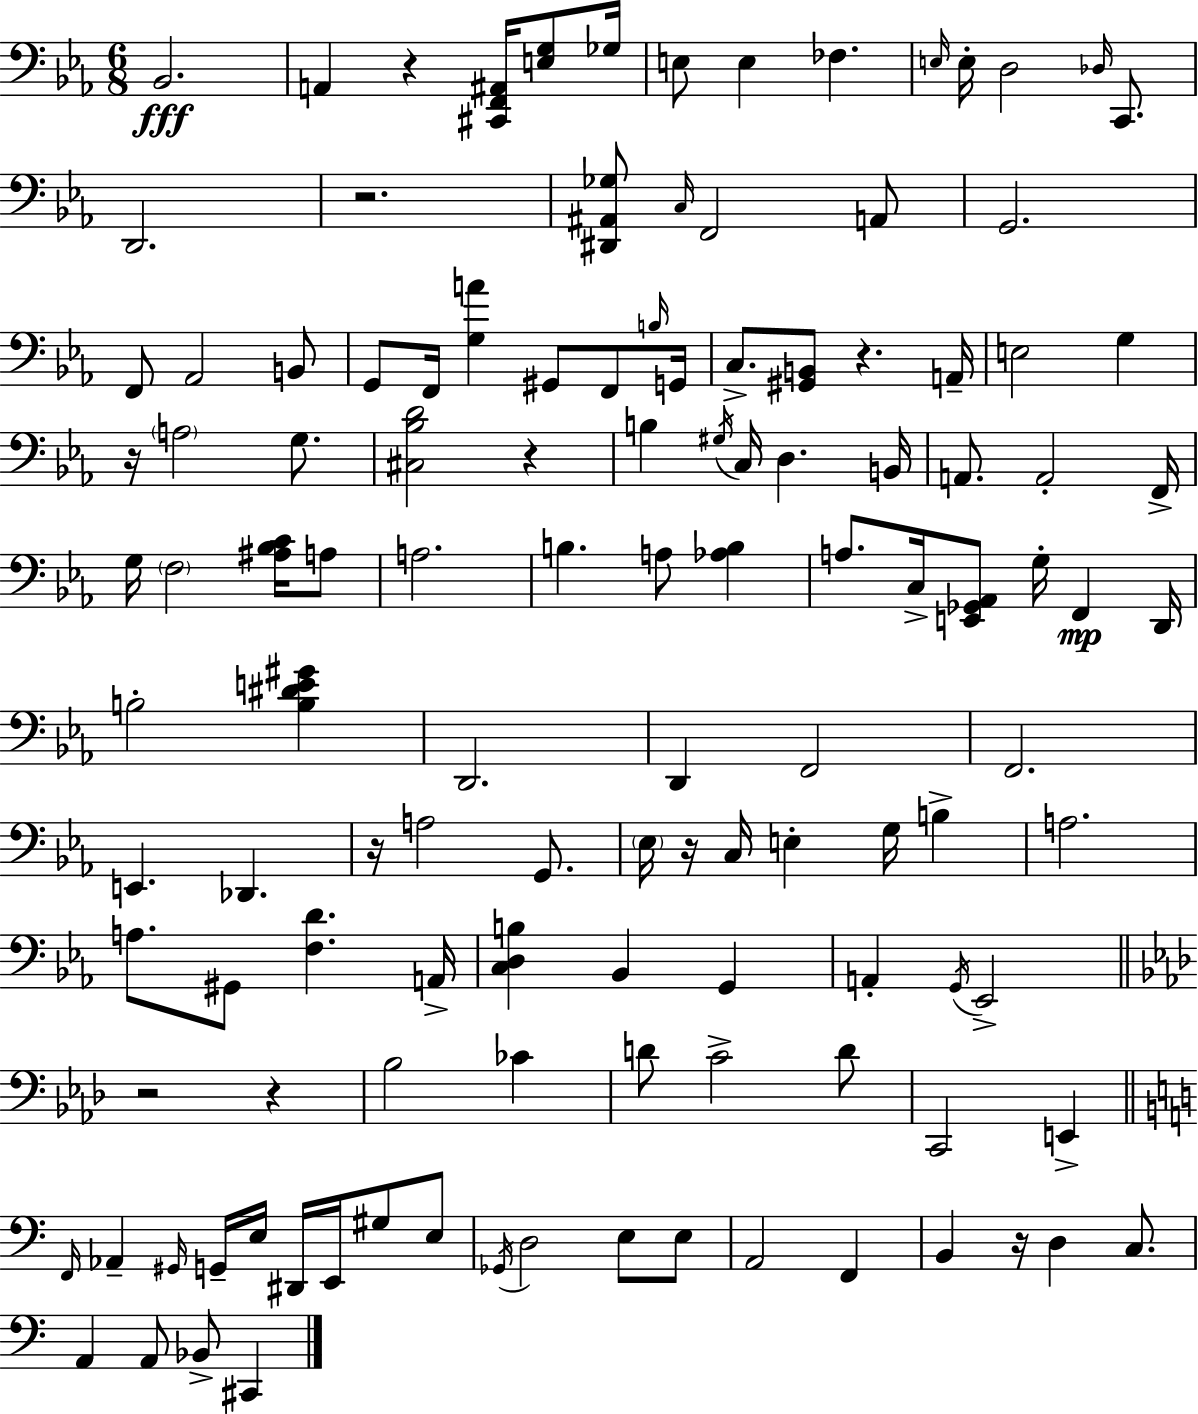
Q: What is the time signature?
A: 6/8